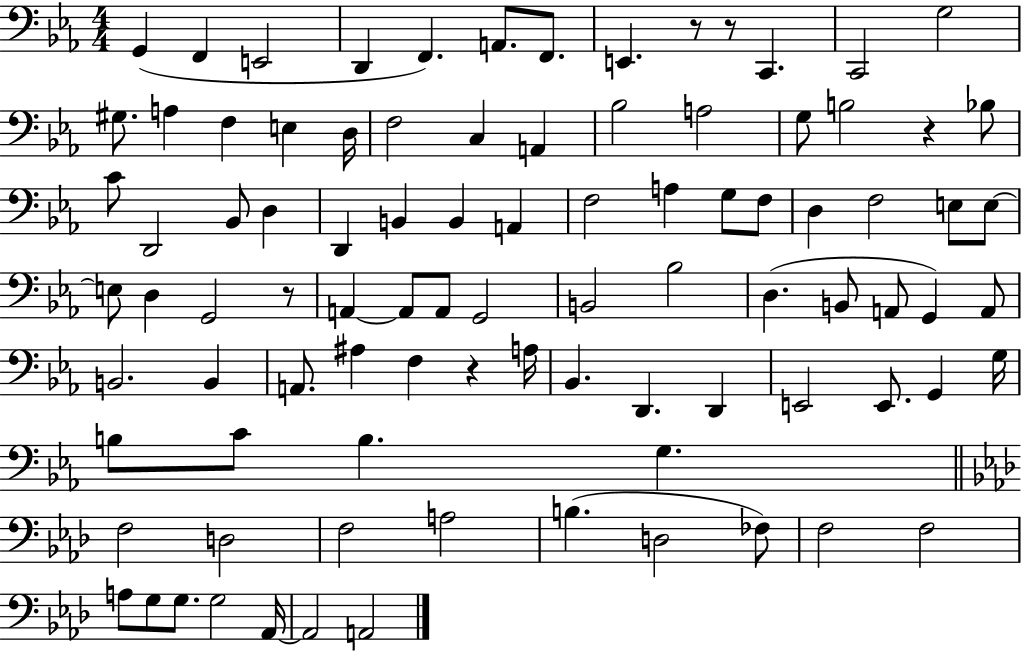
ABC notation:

X:1
T:
M:4/4
L:1/8
K:Eb clef=bass
(G,,2 F,,2 =E,,4 | D,,2 F,,3) =A,,3/2 F,,3/2 | =E,,3 z z C,,3 | C,,4 G,4 |
^G,3/2 =A,2 F,2 =E,2 D,/2 | F,4 C,2 =A,,2 | B,4 =A,4 | G, =B,4 z2 _B, |
C D,,4 B,, D,2 | D,,2 =B,,2 =B,,2 =A,,2 | F,4 =A,2 G, F, | D,2 F,4 =E, =E,- |
=E, D,2 G,,4 z | =A,,2- =A,, =A,, G,,4 | =B,,4 _B,4 | (D,3 =B,, =A,, G,,2) =A,, |
=B,,6 =B,,2 | =A,,3/2 ^A,2 F,2 z2 =A,/2 | B,,3 D,,3 D,,2 | =E,,4 =E,,3/2 G,,2 G,/2 |
=B, C =B,3 G,3 ||
K:Ab clef=bass
F,4 =D,4 | F,4 =A,4 | (=B,3 =D,4 _F,) | F,4 F,4 |
=A, G, G,3/2 G,4 _A,,/2- | A,,4 =A,,4 |]